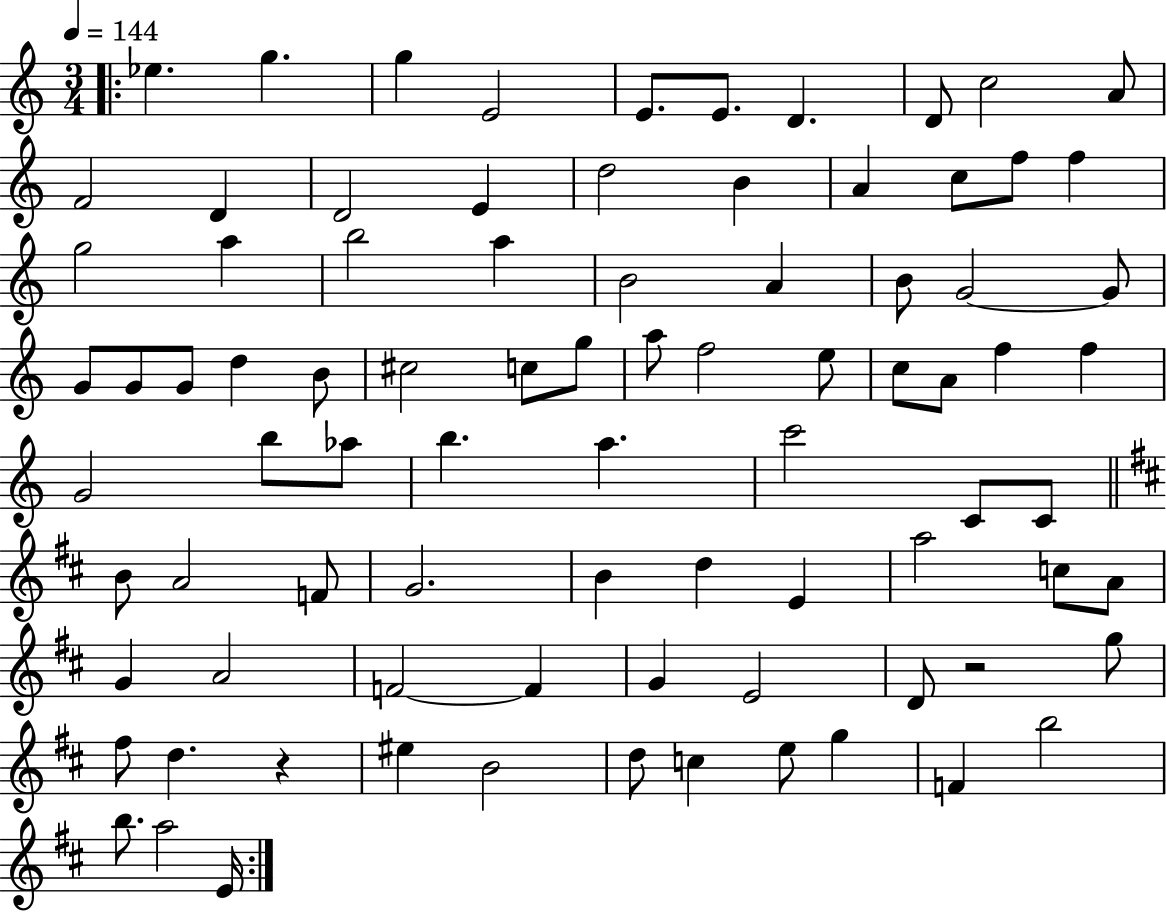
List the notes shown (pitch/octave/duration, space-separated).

Eb5/q. G5/q. G5/q E4/h E4/e. E4/e. D4/q. D4/e C5/h A4/e F4/h D4/q D4/h E4/q D5/h B4/q A4/q C5/e F5/e F5/q G5/h A5/q B5/h A5/q B4/h A4/q B4/e G4/h G4/e G4/e G4/e G4/e D5/q B4/e C#5/h C5/e G5/e A5/e F5/h E5/e C5/e A4/e F5/q F5/q G4/h B5/e Ab5/e B5/q. A5/q. C6/h C4/e C4/e B4/e A4/h F4/e G4/h. B4/q D5/q E4/q A5/h C5/e A4/e G4/q A4/h F4/h F4/q G4/q E4/h D4/e R/h G5/e F#5/e D5/q. R/q E#5/q B4/h D5/e C5/q E5/e G5/q F4/q B5/h B5/e. A5/h E4/s